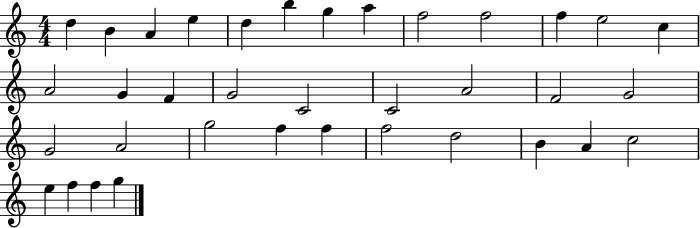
D5/q B4/q A4/q E5/q D5/q B5/q G5/q A5/q F5/h F5/h F5/q E5/h C5/q A4/h G4/q F4/q G4/h C4/h C4/h A4/h F4/h G4/h G4/h A4/h G5/h F5/q F5/q F5/h D5/h B4/q A4/q C5/h E5/q F5/q F5/q G5/q